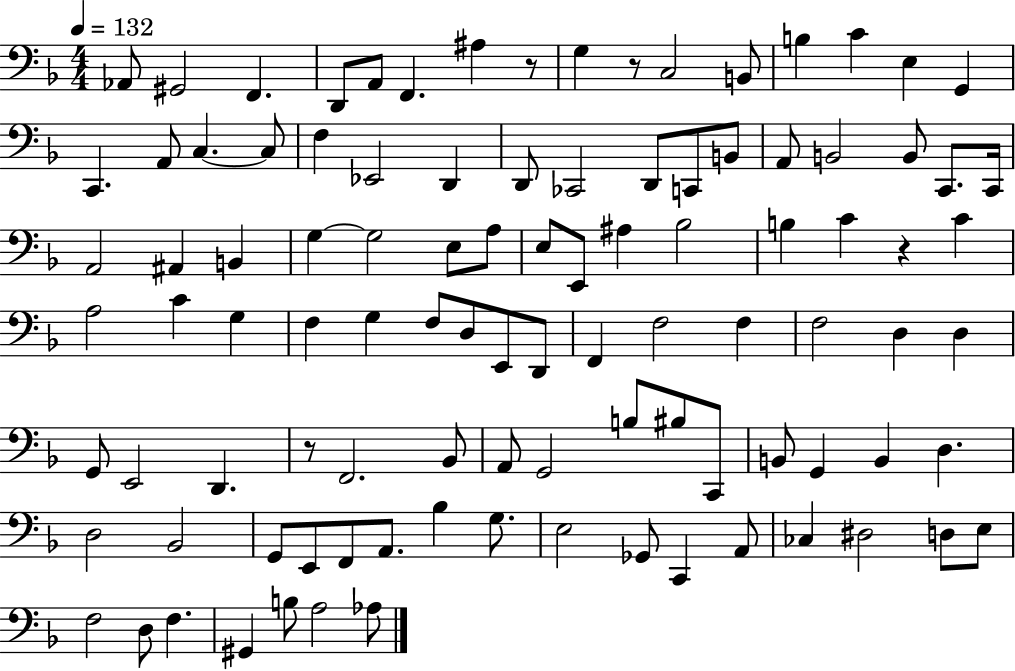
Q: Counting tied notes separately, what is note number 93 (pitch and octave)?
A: F3